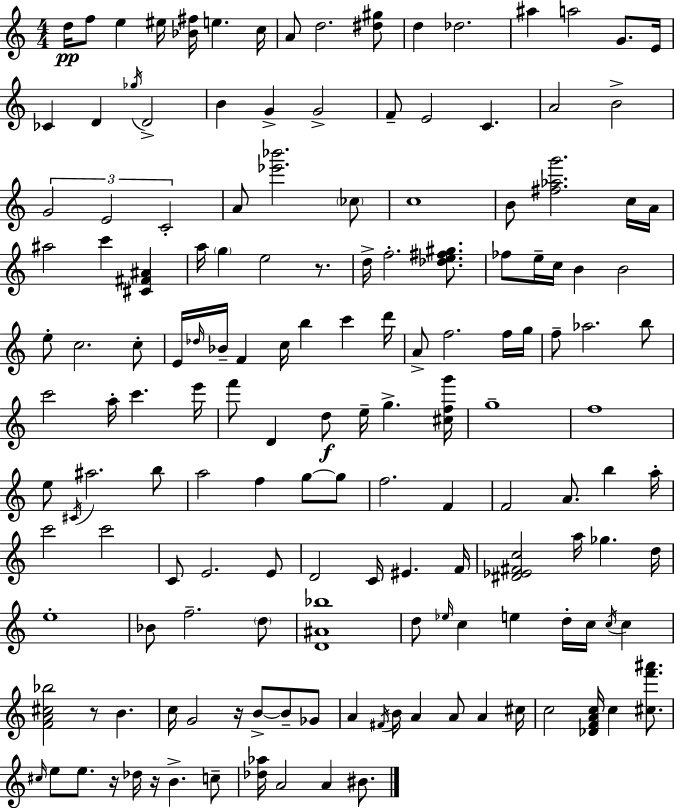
D5/s F5/e E5/q E#5/s [Bb4,F#5]/s E5/q. C5/s A4/e D5/h. [D#5,G#5]/e D5/q Db5/h. A#5/q A5/h G4/e. E4/s Cb4/q D4/q {Gb5/s} D4/h B4/q G4/q G4/h F4/e E4/h C4/q. A4/h B4/h 3(G4/h E4/h C4/h) A4/e [Eb6,Bb6]/h. Cb5/e C5/w B4/e [F#5,Ab5,G6]/h. C5/s A4/s A#5/h C6/q [C#4,F#4,A#4]/q A5/s G5/q E5/h R/e. D5/s F5/h. [Db5,E5,F#5,G#5]/e. Fb5/e E5/s C5/s B4/q B4/h E5/e C5/h. C5/e E4/s {Db5/s} Bb4/s F4/q C5/s B5/q C6/q D6/s A4/e F5/h. F5/s G5/s F5/e Ab5/h. B5/e C6/h A5/s C6/q. E6/s F6/e D4/q D5/e E5/s G5/q. [C#5,F5,G6]/s G5/w F5/w E5/e {C#4/s} A#5/h. B5/e A5/h F5/q G5/e G5/e F5/h. F4/q F4/h A4/e. B5/q A5/s C6/h C6/h C4/e E4/h. E4/e D4/h C4/s E#4/q. F4/s [D#4,Eb4,F#4,C5]/h A5/s Gb5/q. D5/s E5/w Bb4/e F5/h. D5/e [D4,A#4,Bb5]/w D5/e {Eb5/s} C5/q E5/q D5/s C5/s {C5/s} C5/q [F4,A4,C#5,Bb5]/h R/e B4/q. C5/s G4/h R/s B4/e B4/e Gb4/e A4/q {F#4/s} B4/s A4/q A4/e A4/q C#5/s C5/h [Db4,F4,A4,C5]/s C5/q [C#5,F6,A#6]/e. {C#5/s} E5/e E5/e. R/s Db5/s R/s B4/q. C5/e [Db5,Ab5]/s A4/h A4/q B#4/e.